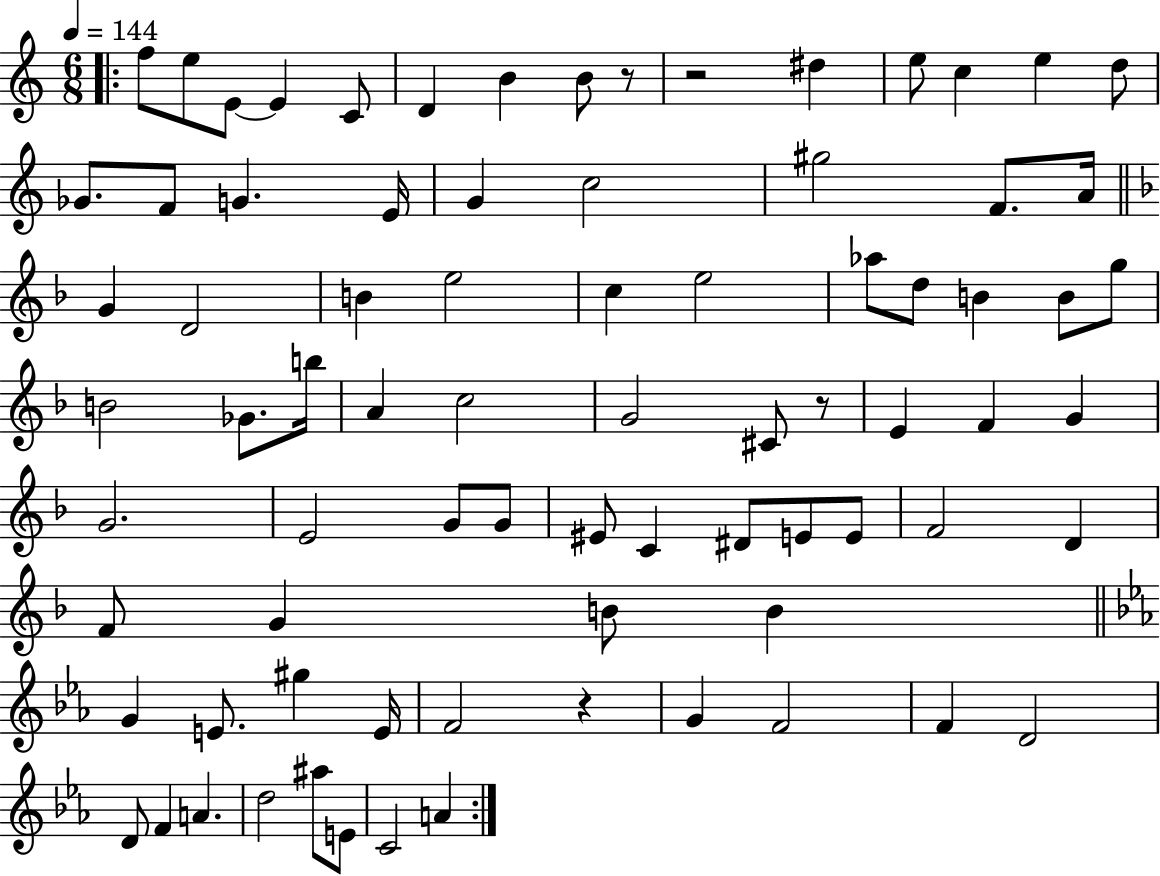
F5/e E5/e E4/e E4/q C4/e D4/q B4/q B4/e R/e R/h D#5/q E5/e C5/q E5/q D5/e Gb4/e. F4/e G4/q. E4/s G4/q C5/h G#5/h F4/e. A4/s G4/q D4/h B4/q E5/h C5/q E5/h Ab5/e D5/e B4/q B4/e G5/e B4/h Gb4/e. B5/s A4/q C5/h G4/h C#4/e R/e E4/q F4/q G4/q G4/h. E4/h G4/e G4/e E#4/e C4/q D#4/e E4/e E4/e F4/h D4/q F4/e G4/q B4/e B4/q G4/q E4/e. G#5/q E4/s F4/h R/q G4/q F4/h F4/q D4/h D4/e F4/q A4/q. D5/h A#5/e E4/e C4/h A4/q